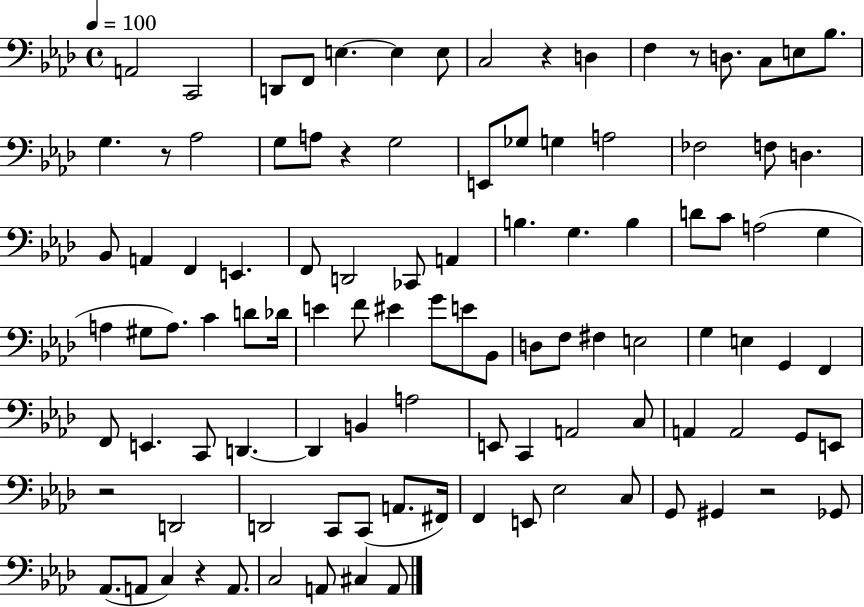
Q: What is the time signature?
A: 4/4